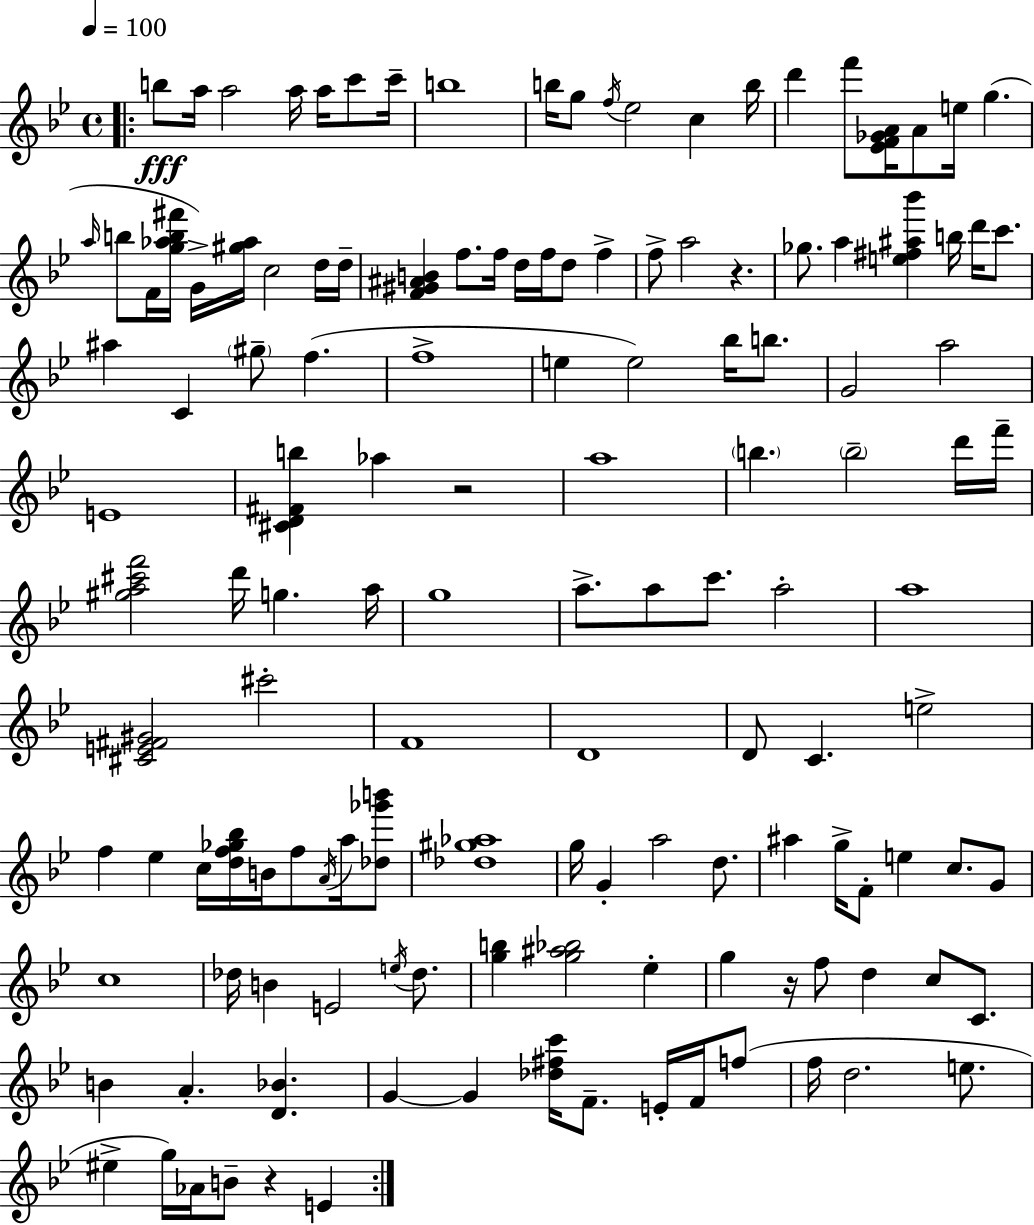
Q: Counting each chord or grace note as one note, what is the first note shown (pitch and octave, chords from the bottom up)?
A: B5